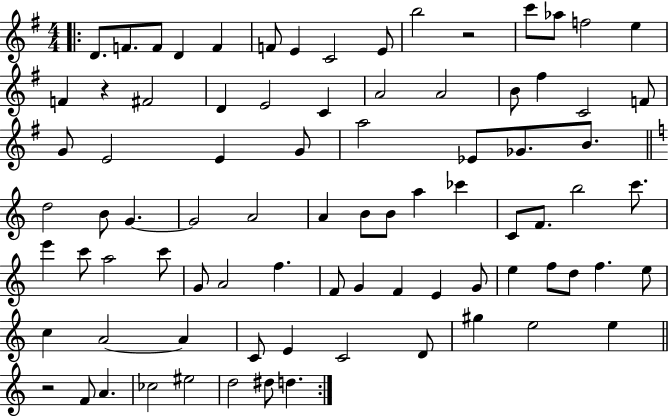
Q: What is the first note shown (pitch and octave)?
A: D4